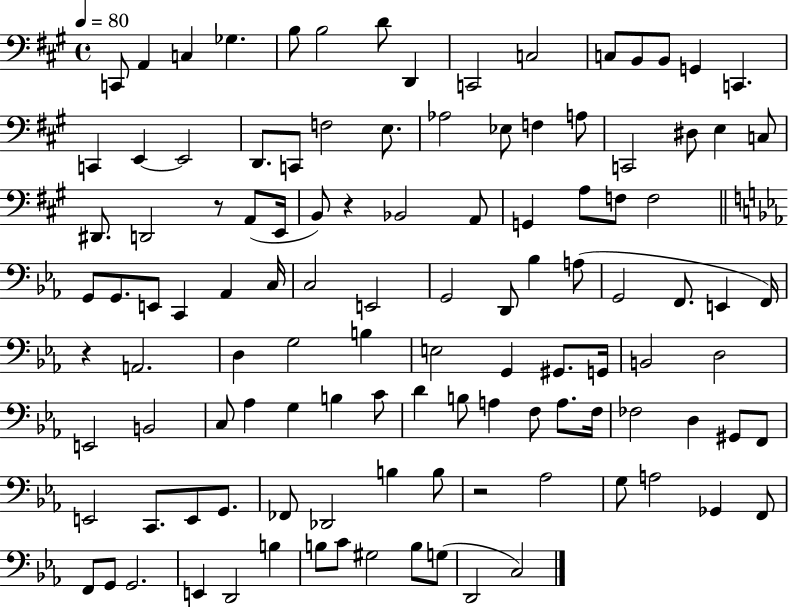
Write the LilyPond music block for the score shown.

{
  \clef bass
  \time 4/4
  \defaultTimeSignature
  \key a \major
  \tempo 4 = 80
  c,8 a,4 c4 ges4. | b8 b2 d'8 d,4 | c,2 c2 | c8 b,8 b,8 g,4 c,4. | \break c,4 e,4~ e,2 | d,8. c,8 f2 e8. | aes2 ees8 f4 a8 | c,2 dis8 e4 c8 | \break dis,8. d,2 r8 a,8( e,16 | b,8) r4 bes,2 a,8 | g,4 a8 f8 f2 | \bar "||" \break \key ees \major g,8 g,8. e,8 c,4 aes,4 c16 | c2 e,2 | g,2 d,8 bes4 a8( | g,2 f,8. e,4 f,16) | \break r4 a,2. | d4 g2 b4 | e2 g,4 gis,8. g,16 | b,2 d2 | \break e,2 b,2 | c8 aes4 g4 b4 c'8 | d'4 b8 a4 f8 a8. f16 | fes2 d4 gis,8 f,8 | \break e,2 c,8. e,8 g,8. | fes,8 des,2 b4 b8 | r2 aes2 | g8 a2 ges,4 f,8 | \break f,8 g,8 g,2. | e,4 d,2 b4 | b8 c'8 gis2 b8 g8( | d,2 c2) | \break \bar "|."
}